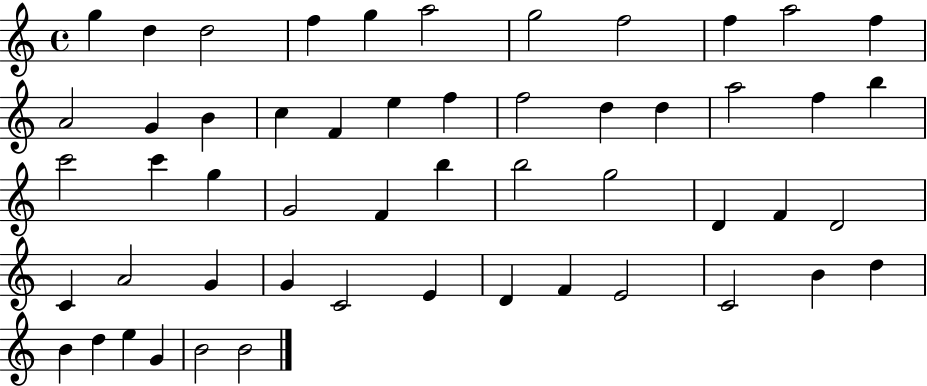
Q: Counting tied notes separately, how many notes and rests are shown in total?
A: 53